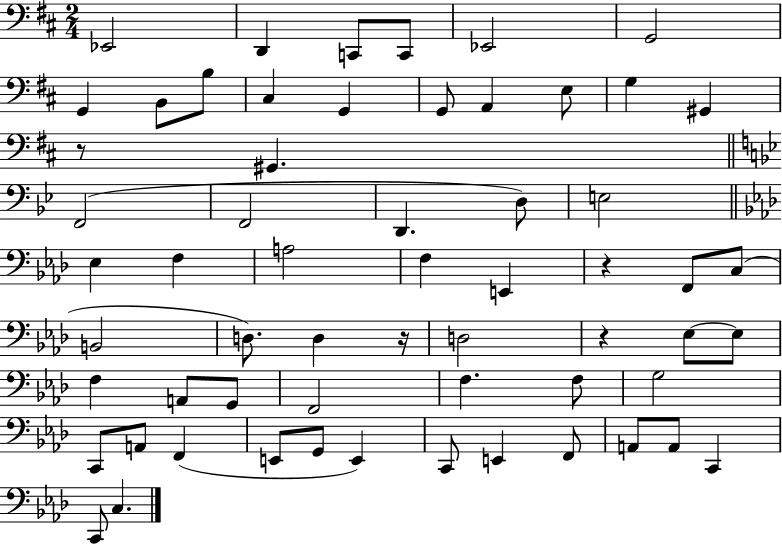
{
  \clef bass
  \numericTimeSignature
  \time 2/4
  \key d \major
  ees,2 | d,4 c,8 c,8 | ees,2 | g,2 | \break g,4 b,8 b8 | cis4 g,4 | g,8 a,4 e8 | g4 gis,4 | \break r8 gis,4. | \bar "||" \break \key g \minor f,2( | f,2 | d,4. d8) | e2 | \break \bar "||" \break \key f \minor ees4 f4 | a2 | f4 e,4 | r4 f,8 c8( | \break b,2 | d8.) d4 r16 | d2 | r4 ees8~ ees8 | \break f4 a,8 g,8 | f,2 | f4. f8 | g2 | \break c,8 a,8 f,4( | e,8 g,8 e,4) | c,8 e,4 f,8 | a,8 a,8 c,4 | \break c,8 c4. | \bar "|."
}